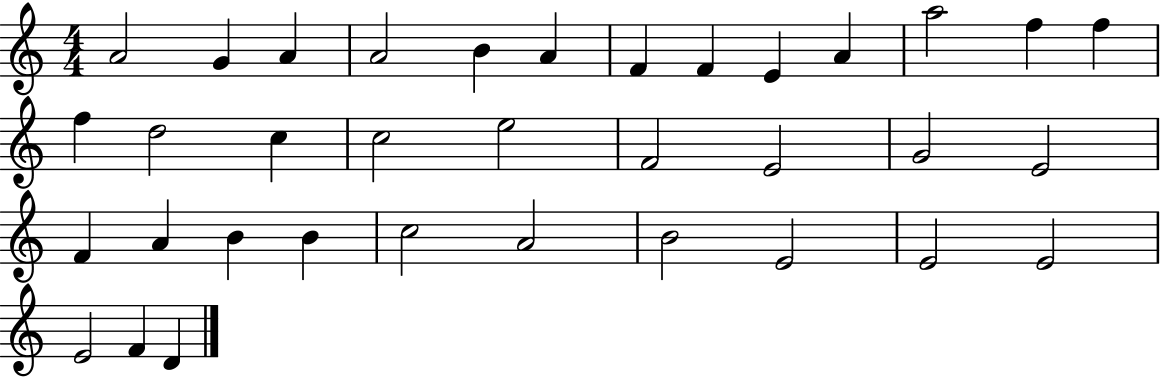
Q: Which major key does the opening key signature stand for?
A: C major